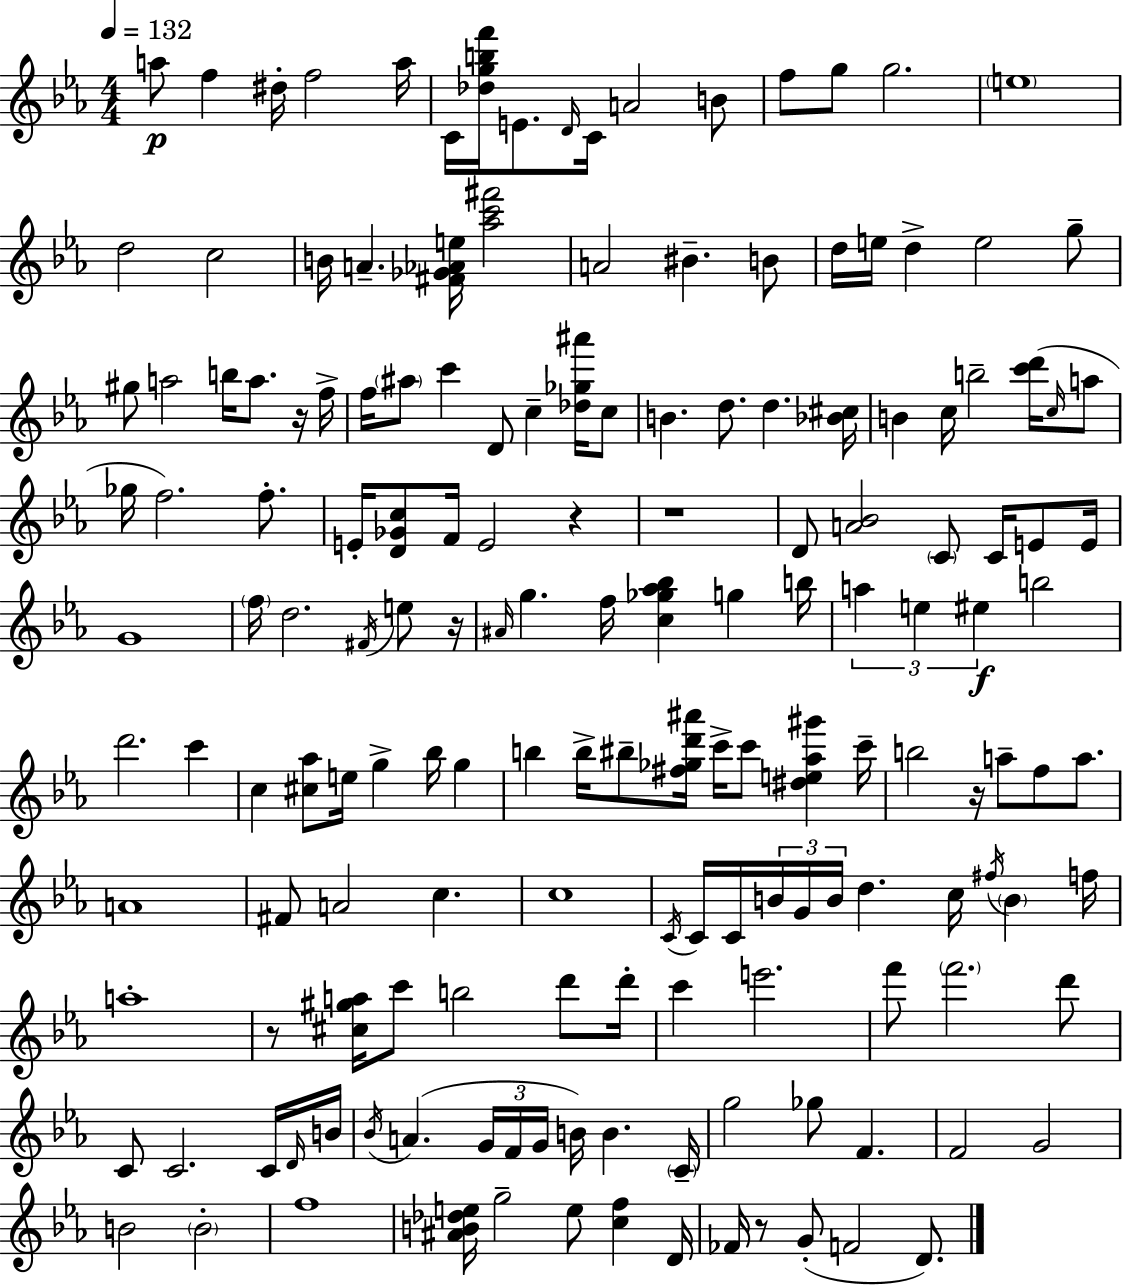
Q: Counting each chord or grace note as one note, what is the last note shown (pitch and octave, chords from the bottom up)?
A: D4